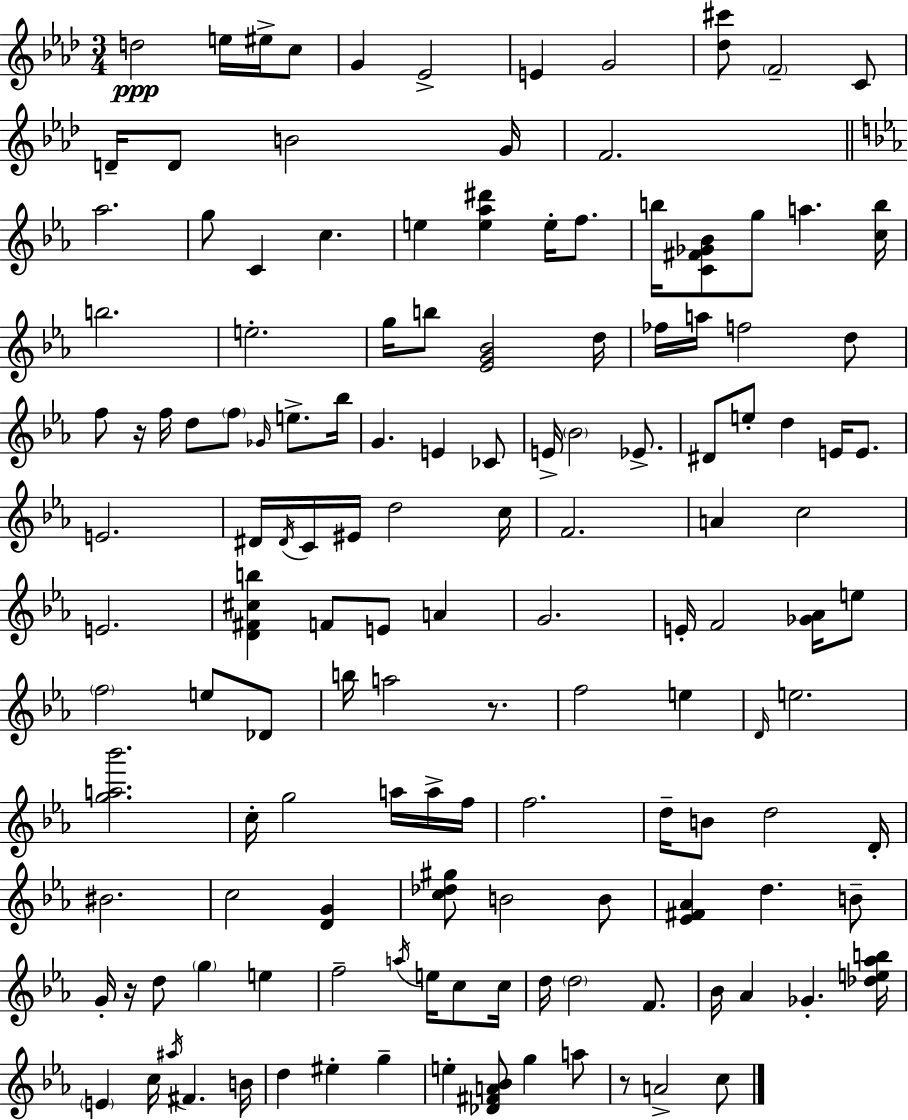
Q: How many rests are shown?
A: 4